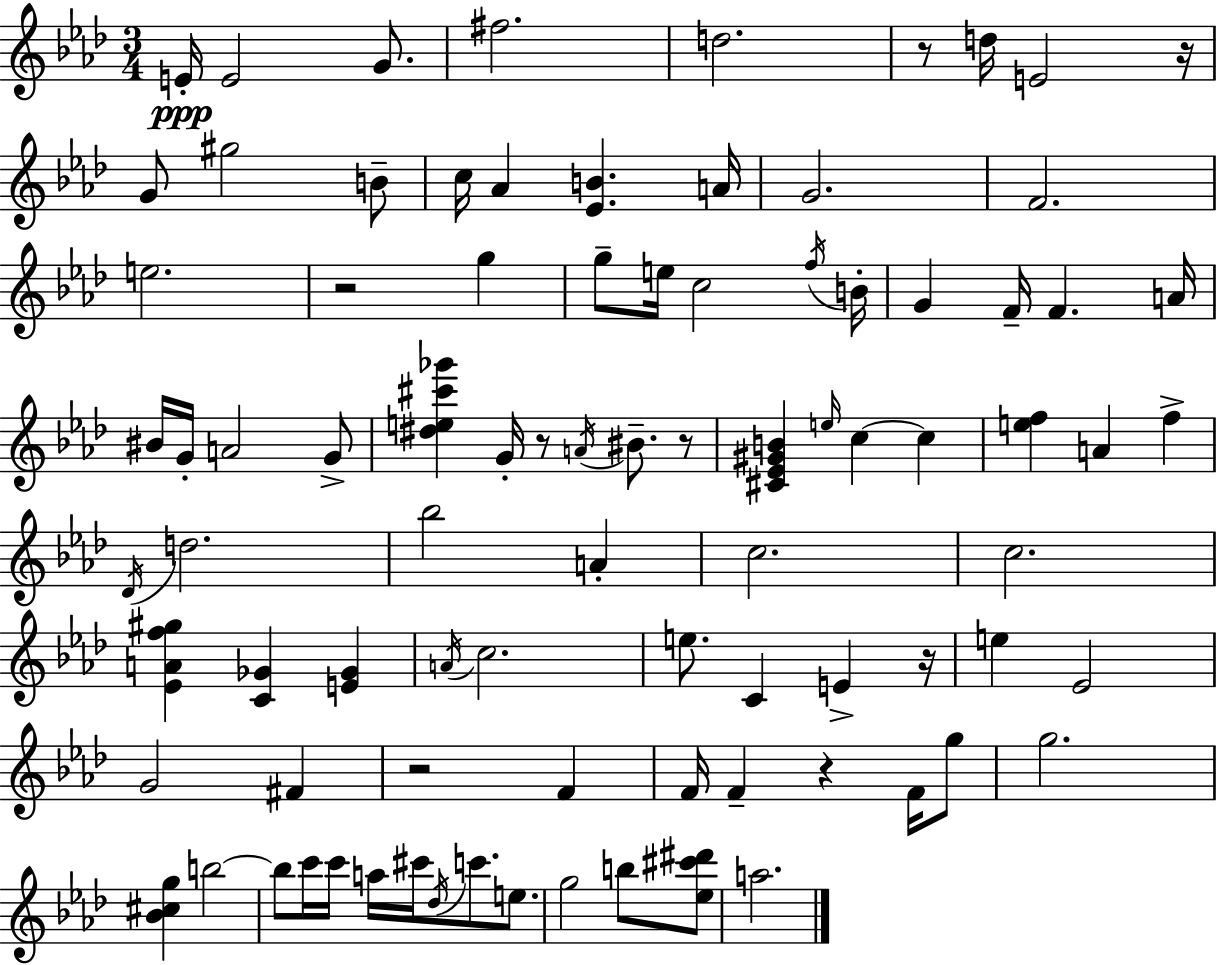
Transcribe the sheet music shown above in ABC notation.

X:1
T:
M:3/4
L:1/8
K:Fm
!ppp!.=E/2 =E4 G3/2 | ^f6 | =d6 | z =d/2 =E4 z/2 |
G ^g4 !tenuto!=B | c/2 A2 [E=B]3 =A/2 | G6 | F6 |
=e6 | z4 g2 | !tenuto!g =e/2 c4 {/f/2} .=B/2 | G2 !tenuto!F/2 F3 =A/2 |
^B/2 .G/2 =A4 !accent!G | [^d=e^c'_g']2 .=G/2 z {/=A/2} !tenuto!^B3/2 z | [^CE^G=B]2 {=e/2} =c2- =c2 | [=ef]2 =A2 !accent!f2 |
{/D/2} =d6 | b4 .=A2 | c6 | c6 |
[E=Af^g]2 [C_G]2 [=E_G]2 | {/=A/2} c6 | =e3/2 C2 !accent!=E2 z/2 | =e2 _E4 |
G4 ^F2 | z4 F2 | F/2 !tenuto!F2 z2 F/2 g | g6 |
[B^cg]2 =b4- | =b c'/2 c'/2 =a/2 ^c'/2 {/d/2} =c'3/2 =e3/2 | g4 =b [e^c'^d'] | =a6 |]